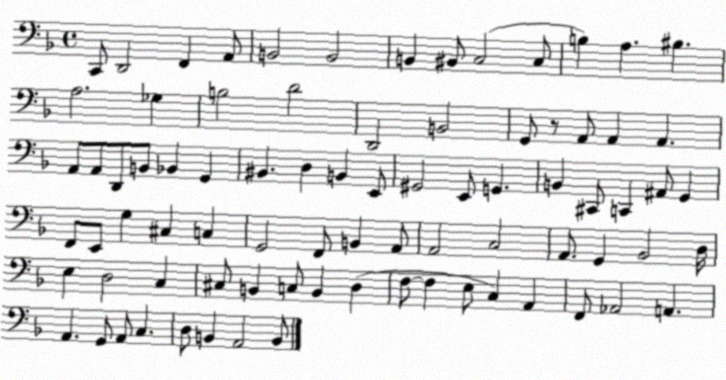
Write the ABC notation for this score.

X:1
T:
M:C
L:1/8
K:F clef=bass
C,, D,,4 F,,2 A,, | =B,,4 =B,,4 | =B,,2 ^B,, (C,4 C, | =B,2) A,3 ^B,3 |
A,6 _G,2 | =B,4 D4 | D,,4 =B,,4 | G,, z A,, A,,2 A,,3 |
A,, A,, D,, =B,, _B,,2 G,,2 | ^B,,3 D,2 =B,,2 E,, | ^G,,4 E,, =G,,3 | =B,,2 ^C,, =C,,2 ^A,, G,,2 |
F,, E,, G,2 ^C,2 =C,2 | G,,4 F,, =B,,2 A,, | A,,4 C,4 | A,,3/2 G,,2 B,,4 D,/2 |
E,2 D,4 C,2 | ^C, =B,,2 =C, =B,,2 (D,2 | F,- F,2 E, C,2) A,,2 | F,, _A,,4 =A,,3 |
A,,3 G,, A,, C,3 | D, =B,,2 A,,4 =B,, |]